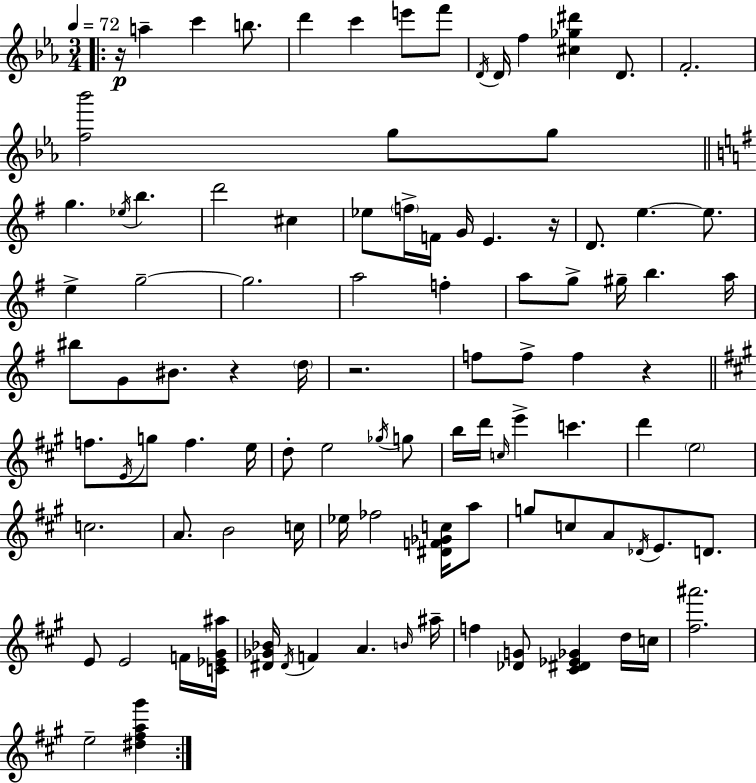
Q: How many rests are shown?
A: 5